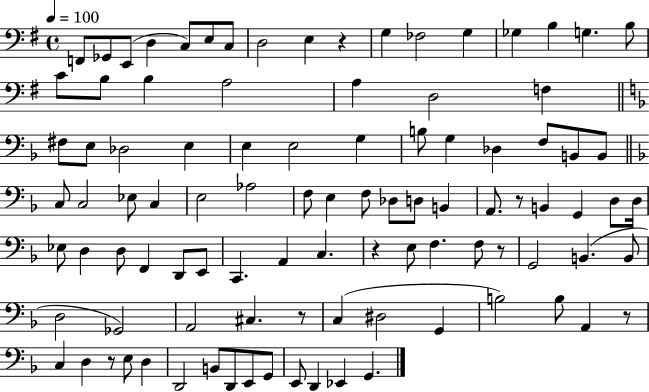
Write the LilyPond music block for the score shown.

{
  \clef bass
  \time 4/4
  \defaultTimeSignature
  \key g \major
  \tempo 4 = 100
  f,8 ges,8 e,8( d4 c8) e8 c8 | d2 e4 r4 | g4 fes2 g4 | ges4 b4 g4. b8 | \break c'8 b8 b4 a2 | a4 d2 f4 | \bar "||" \break \key f \major fis8 e8 des2 e4 | e4 e2 g4 | b8 g4 des4 f8 b,8 b,8 | \bar "||" \break \key f \major c8 c2 ees8 c4 | e2 aes2 | f8 e4 f8 des8 d8 b,4 | a,8. r8 b,4 g,4 d8 d16 | \break ees8 d4 d8 f,4 d,8 e,8 | c,4. a,4 c4. | r4 e8 f4. f8 r8 | g,2 b,4.( b,8 | \break d2 ges,2) | a,2 cis4. r8 | c4( dis2 g,4 | b2) b8 a,4 r8 | \break c4 d4 r8 e8 d4 | d,2 b,8 d,8 e,8 g,8 | e,8 d,4 ees,4 g,4. | \bar "|."
}